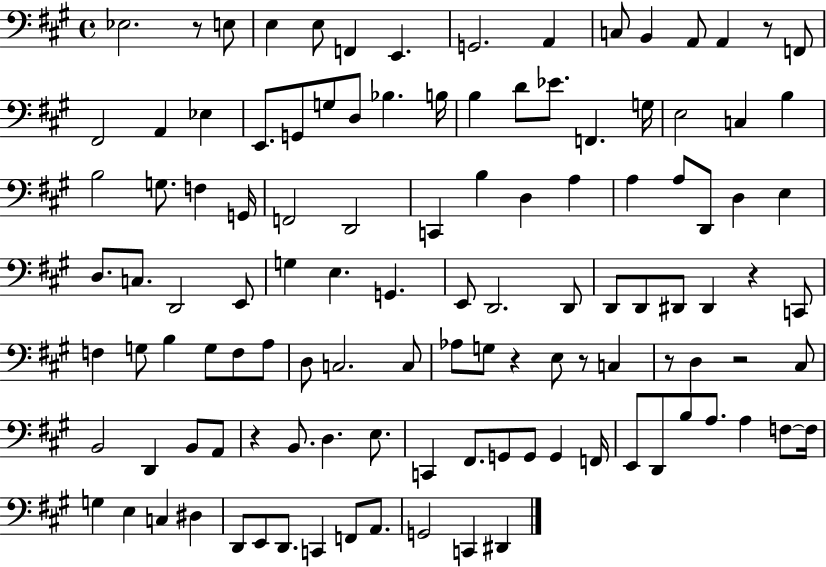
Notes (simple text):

Eb3/h. R/e E3/e E3/q E3/e F2/q E2/q. G2/h. A2/q C3/e B2/q A2/e A2/q R/e F2/e F#2/h A2/q Eb3/q E2/e. G2/e G3/e D3/e Bb3/q. B3/s B3/q D4/e Eb4/e. F2/q. G3/s E3/h C3/q B3/q B3/h G3/e. F3/q G2/s F2/h D2/h C2/q B3/q D3/q A3/q A3/q A3/e D2/e D3/q E3/q D3/e. C3/e. D2/h E2/e G3/q E3/q. G2/q. E2/e D2/h. D2/e D2/e D2/e D#2/e D#2/q R/q C2/e F3/q G3/e B3/q G3/e F3/e A3/e D3/e C3/h. C3/e Ab3/e G3/e R/q E3/e R/e C3/q R/e D3/q R/h C#3/e B2/h D2/q B2/e A2/e R/q B2/e. D3/q. E3/e. C2/q F#2/e. G2/e G2/e G2/q F2/s E2/e D2/e B3/e A3/e. A3/q F3/e F3/s G3/q E3/q C3/q D#3/q D2/e E2/e D2/e. C2/q F2/e A2/e. G2/h C2/q D#2/q